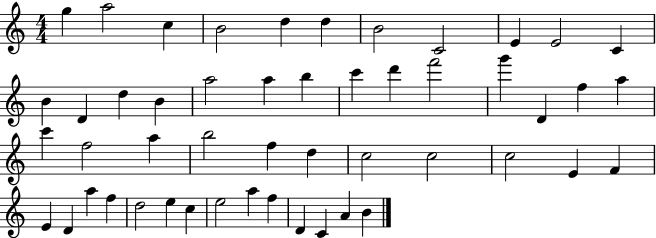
G5/q A5/h C5/q B4/h D5/q D5/q B4/h C4/h E4/q E4/h C4/q B4/q D4/q D5/q B4/q A5/h A5/q B5/q C6/q D6/q F6/h G6/q D4/q F5/q A5/q C6/q F5/h A5/q B5/h F5/q D5/q C5/h C5/h C5/h E4/q F4/q E4/q D4/q A5/q F5/q D5/h E5/q C5/q E5/h A5/q F5/q D4/q C4/q A4/q B4/q